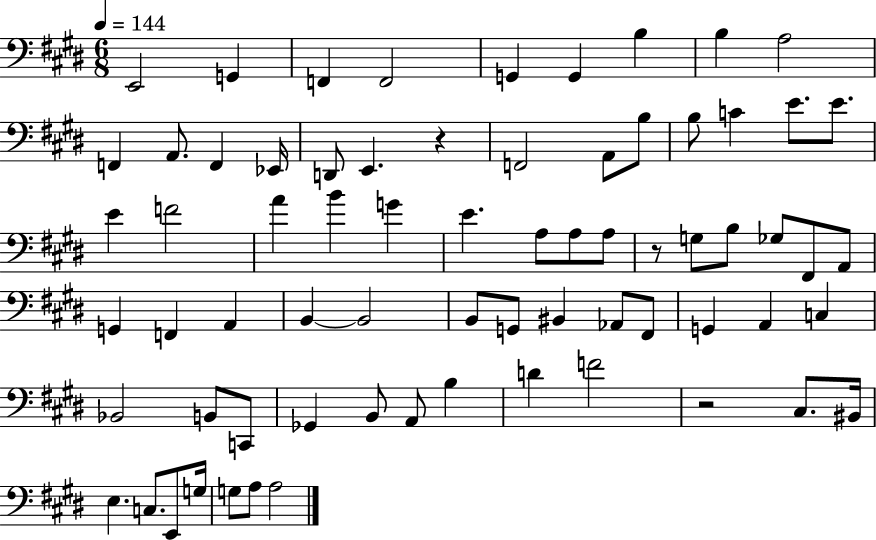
{
  \clef bass
  \numericTimeSignature
  \time 6/8
  \key e \major
  \tempo 4 = 144
  e,2 g,4 | f,4 f,2 | g,4 g,4 b4 | b4 a2 | \break f,4 a,8. f,4 ees,16 | d,8 e,4. r4 | f,2 a,8 b8 | b8 c'4 e'8. e'8. | \break e'4 f'2 | a'4 b'4 g'4 | e'4. a8 a8 a8 | r8 g8 b8 ges8 fis,8 a,8 | \break g,4 f,4 a,4 | b,4~ b,2 | b,8 g,8 bis,4 aes,8 fis,8 | g,4 a,4 c4 | \break bes,2 b,8 c,8 | ges,4 b,8 a,8 b4 | d'4 f'2 | r2 cis8. bis,16 | \break e4. c8. e,8 g16 | g8 a8 a2 | \bar "|."
}